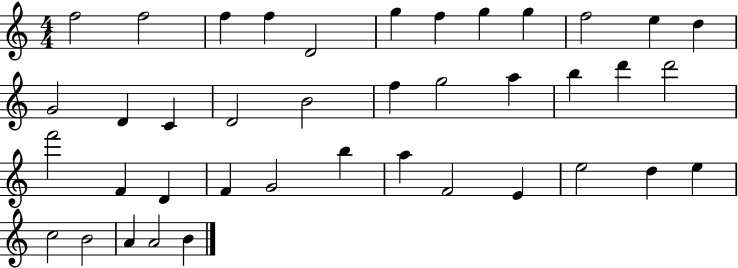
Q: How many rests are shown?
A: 0